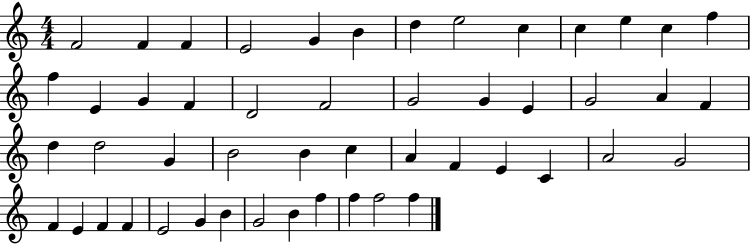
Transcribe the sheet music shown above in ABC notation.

X:1
T:
M:4/4
L:1/8
K:C
F4 F2 F2 | E4 G2 B2 | d2 e4 c2 | c2 e2 c2 f2 |
f2 E2 G2 F2 | D4 F4 | G4 G2 E2 | G4 A2 F2 |
d2 d4 G2 | B4 B2 c2 | A2 F2 E2 C2 | A4 G4 |
F2 E2 F2 F2 | E4 G2 B2 | G4 B2 f2 | f2 f4 f2 |]